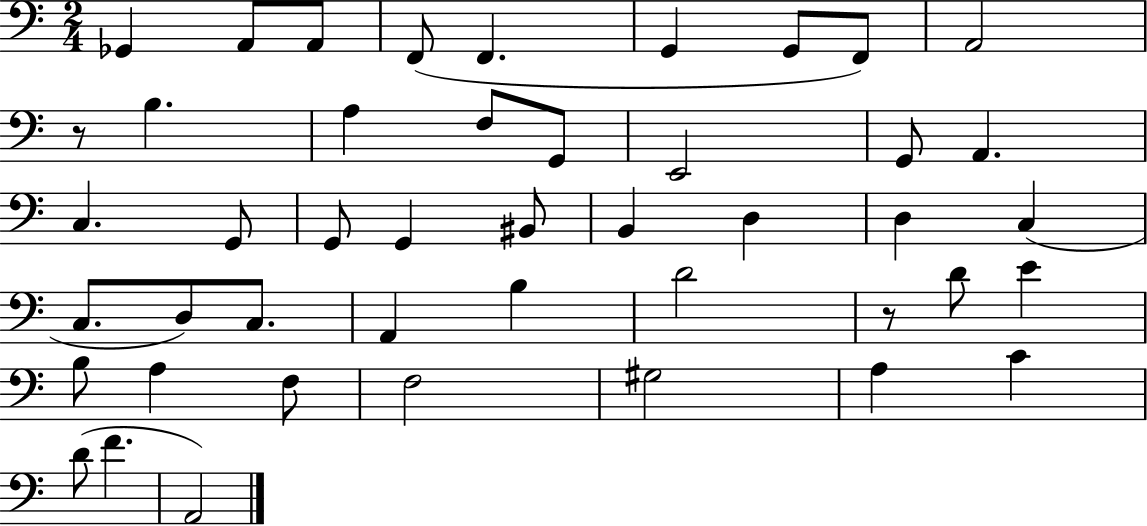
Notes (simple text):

Gb2/q A2/e A2/e F2/e F2/q. G2/q G2/e F2/e A2/h R/e B3/q. A3/q F3/e G2/e E2/h G2/e A2/q. C3/q. G2/e G2/e G2/q B#2/e B2/q D3/q D3/q C3/q C3/e. D3/e C3/e. A2/q B3/q D4/h R/e D4/e E4/q B3/e A3/q F3/e F3/h G#3/h A3/q C4/q D4/e F4/q. A2/h